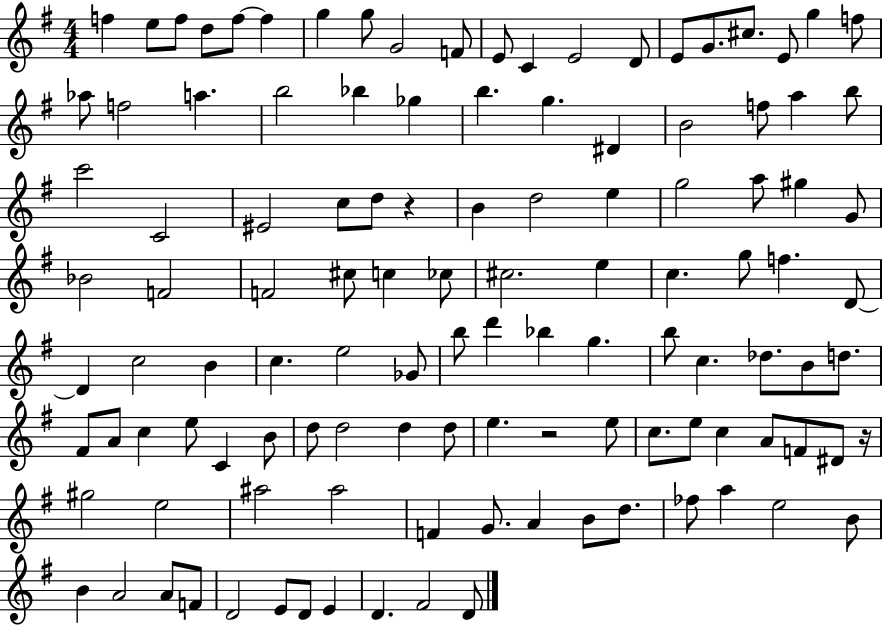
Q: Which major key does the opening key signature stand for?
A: G major